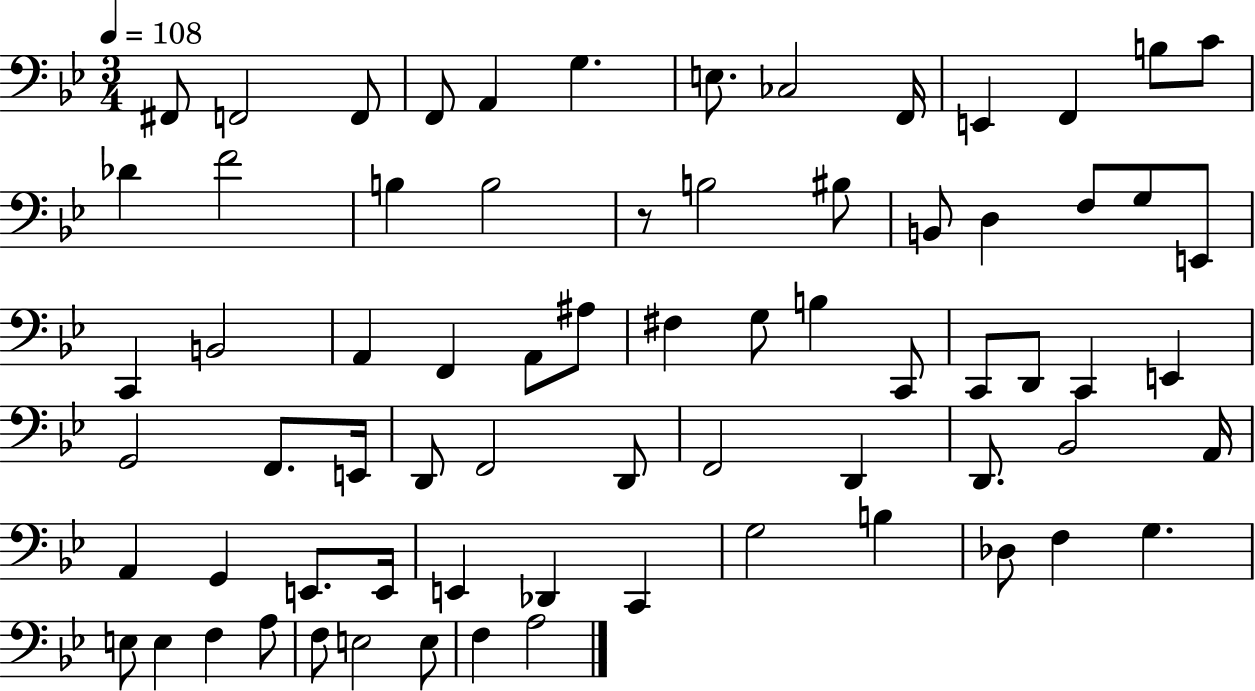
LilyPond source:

{
  \clef bass
  \numericTimeSignature
  \time 3/4
  \key bes \major
  \tempo 4 = 108
  fis,8 f,2 f,8 | f,8 a,4 g4. | e8. ces2 f,16 | e,4 f,4 b8 c'8 | \break des'4 f'2 | b4 b2 | r8 b2 bis8 | b,8 d4 f8 g8 e,8 | \break c,4 b,2 | a,4 f,4 a,8 ais8 | fis4 g8 b4 c,8 | c,8 d,8 c,4 e,4 | \break g,2 f,8. e,16 | d,8 f,2 d,8 | f,2 d,4 | d,8. bes,2 a,16 | \break a,4 g,4 e,8. e,16 | e,4 des,4 c,4 | g2 b4 | des8 f4 g4. | \break e8 e4 f4 a8 | f8 e2 e8 | f4 a2 | \bar "|."
}